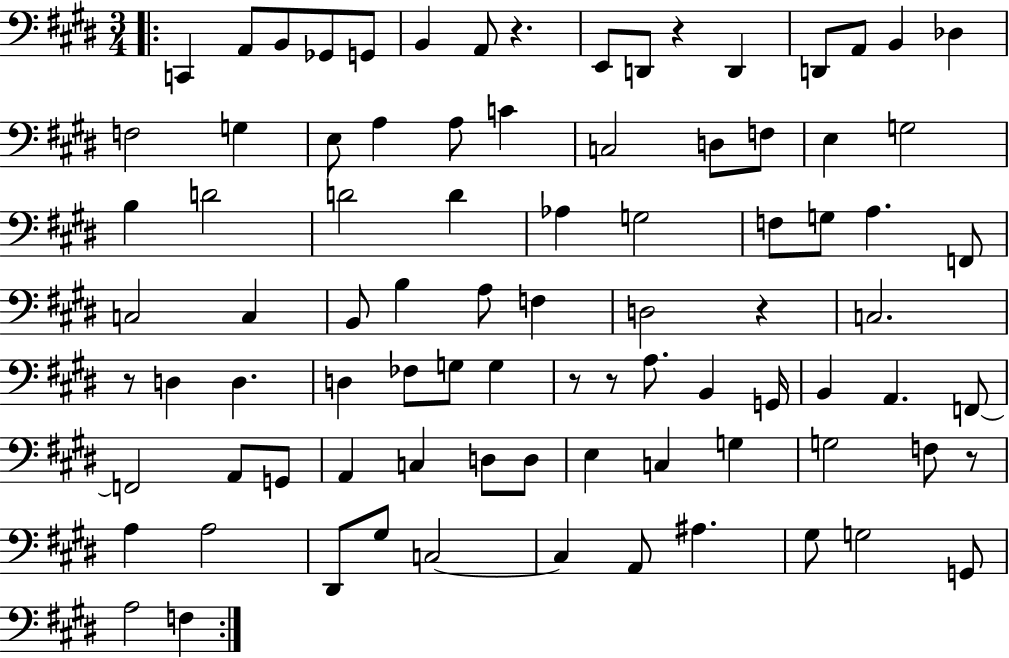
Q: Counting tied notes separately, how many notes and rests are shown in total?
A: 87